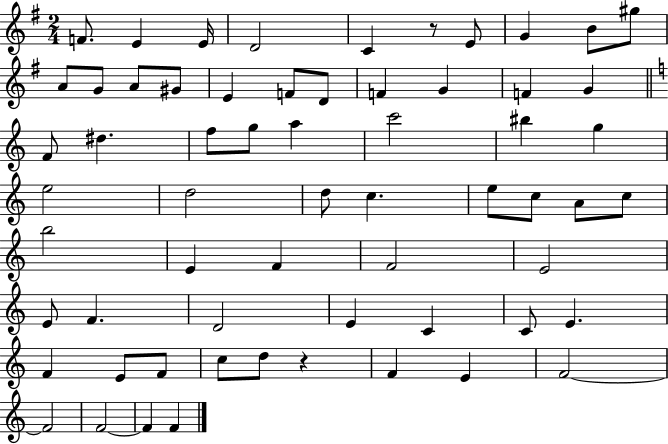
F4/e. E4/q E4/s D4/h C4/q R/e E4/e G4/q B4/e G#5/e A4/e G4/e A4/e G#4/e E4/q F4/e D4/e F4/q G4/q F4/q G4/q F4/e D#5/q. F5/e G5/e A5/q C6/h B#5/q G5/q E5/h D5/h D5/e C5/q. E5/e C5/e A4/e C5/e B5/h E4/q F4/q F4/h E4/h E4/e F4/q. D4/h E4/q C4/q C4/e E4/q. F4/q E4/e F4/e C5/e D5/e R/q F4/q E4/q F4/h F4/h F4/h F4/q F4/q